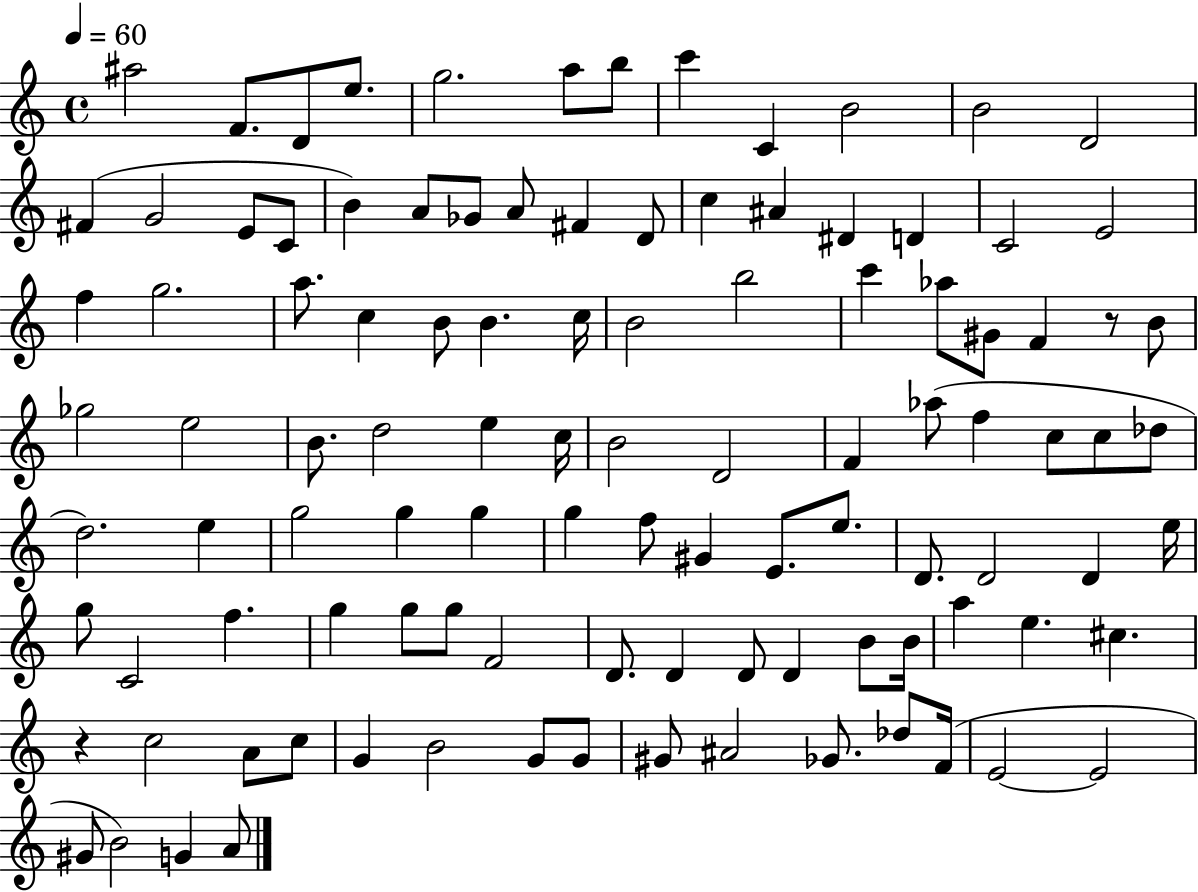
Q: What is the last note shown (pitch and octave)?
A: A4